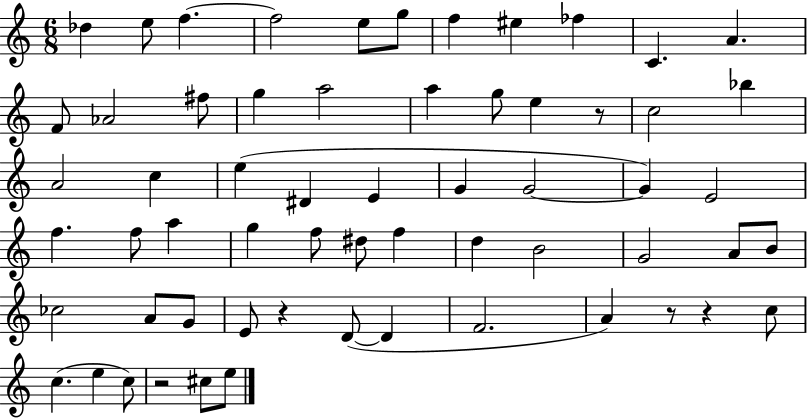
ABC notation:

X:1
T:
M:6/8
L:1/8
K:C
_d2 e f3- | f4 e g | f2 ^e2 _f2 | C3 A3 |
F _A4 ^f | g2 a4 | a2 g e2 z | c4 _b2 |
A4 c2 | (e2 ^D2 E2 | G2 G4- | G2) E4 |
f3 f a2 | g2 f ^d f2 | d2 B4 | G4 A B |
_c4 A G | E z2 (D- D2 | F6 | A2) z z2 c |
(c3 e2 c) | z4 ^c e |]